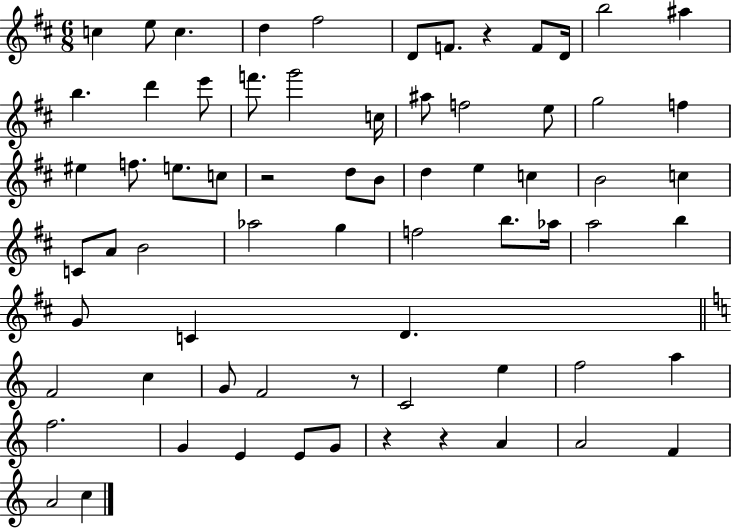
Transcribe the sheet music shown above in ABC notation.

X:1
T:
M:6/8
L:1/8
K:D
=c2 e =c3 | d2 f4 | D =F3/2 z2 =F D/2 | b4 ^a2 |
b3 d'2 e' | =f'3/2 g'4 =c/2 | ^a =f4 e | g4 =f2 |
^e2 =f3/2 =e3/2 =c | z4 d B | d2 e2 =c2 | B4 =c2 |
=C A B4 | _a4 g2 | =f4 b3/2 _a/2 | a4 b2 |
G =C2 D3 ||
K:C
F4 c2 | G F4 z | C4 e2 | f4 a2 |
f6 | G2 E2 E G | z2 z2 A2 | A4 F2 |
A4 c2 |]